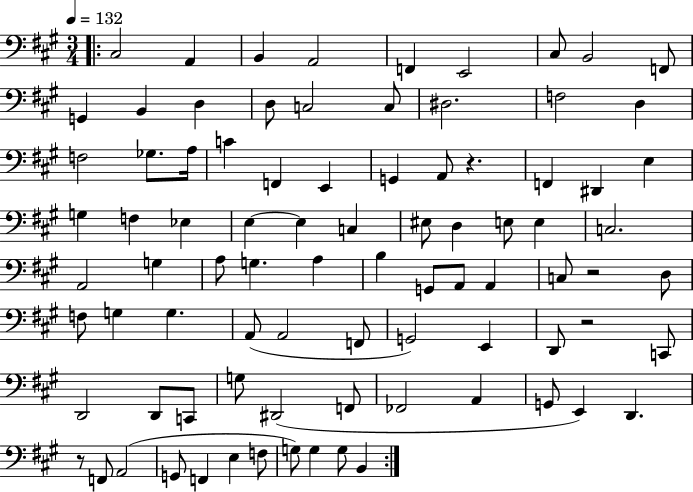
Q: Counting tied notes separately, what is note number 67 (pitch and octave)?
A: F2